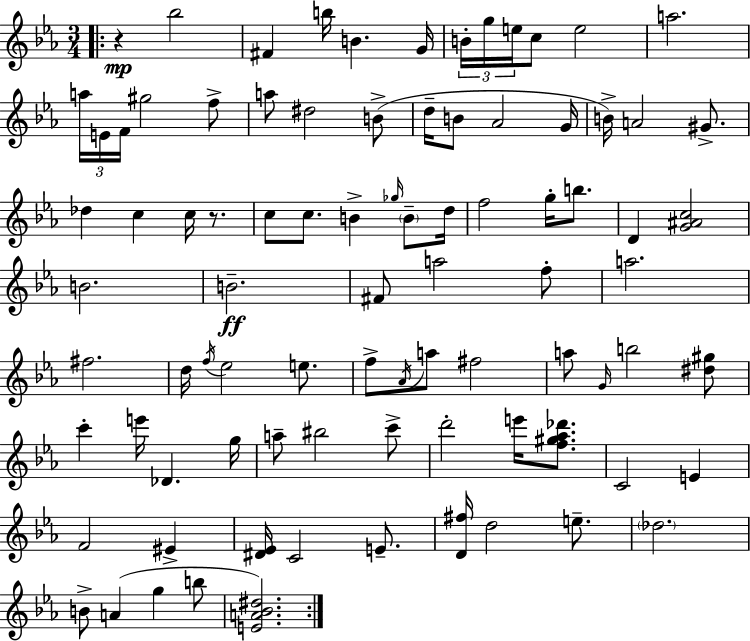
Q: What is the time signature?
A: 3/4